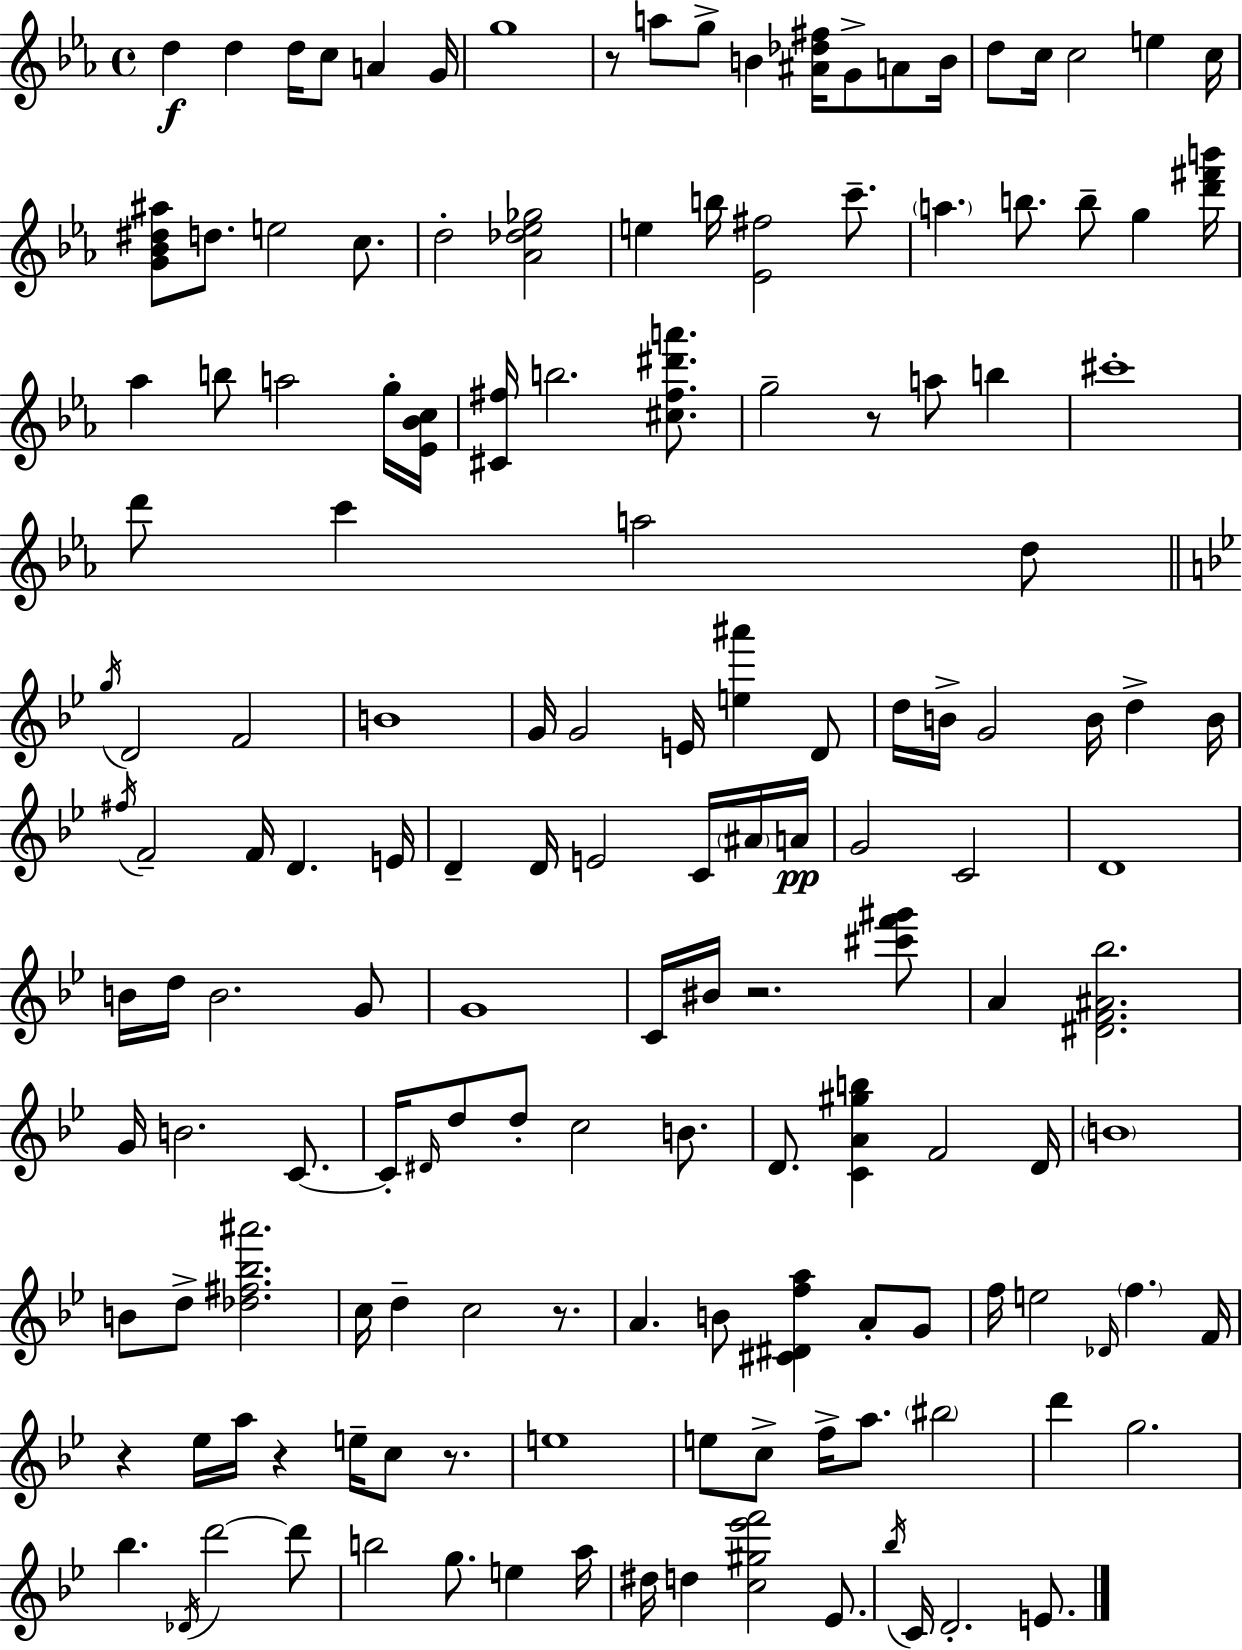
{
  \clef treble
  \time 4/4
  \defaultTimeSignature
  \key ees \major
  d''4\f d''4 d''16 c''8 a'4 g'16 | g''1 | r8 a''8 g''8-> b'4 <ais' des'' fis''>16 g'8-> a'8 b'16 | d''8 c''16 c''2 e''4 c''16 | \break <g' bes' dis'' ais''>8 d''8. e''2 c''8. | d''2-. <aes' des'' ees'' ges''>2 | e''4 b''16 <ees' fis''>2 c'''8.-- | \parenthesize a''4. b''8. b''8-- g''4 <d''' fis''' b'''>16 | \break aes''4 b''8 a''2 g''16-. <ees' bes' c''>16 | <cis' fis''>16 b''2. <cis'' fis'' dis''' a'''>8. | g''2-- r8 a''8 b''4 | cis'''1-. | \break d'''8 c'''4 a''2 d''8 | \bar "||" \break \key bes \major \acciaccatura { g''16 } d'2 f'2 | b'1 | g'16 g'2 e'16 <e'' ais'''>4 d'8 | d''16 b'16-> g'2 b'16 d''4-> b'16 | \break \acciaccatura { fis''16 } f'2-- f'16 d'4. e'16 | d'4-- d'16 e'2 c'16 \parenthesize ais'16 a'16\pp | g'2 c'2 | d'1 | \break b'16 d''16 b'2. g'8 | g'1 | c'16 bis'16 r2. <cis''' f''' gis'''>8 | a'4 <dis' f' ais' bes''>2. | \break g'16 b'2. c'8.~ | c'16-. \grace { dis'16 } d''8 d''8-. c''2 b'8. | d'8. <c' a' gis'' b''>4 f'2 d'16 | \parenthesize b'1 | \break b'8 d''8-> <des'' fis'' bes'' ais'''>2. | c''16 d''4-- c''2 r8. | a'4. b'8 <cis' dis' f'' a''>4 a'8-. g'8 | f''16 e''2 \grace { des'16 } \parenthesize f''4. f'16 | \break r4 ees''16 a''16 r4 e''16-- c''8 r8. | e''1 | e''8 c''8-> f''16-> a''8. \parenthesize bis''2 | d'''4 g''2. | \break bes''4. \acciaccatura { des'16 } d'''2~ d'''8 | b''2 g''8. e''4 a''16 | dis''16 d''4 <c'' gis'' ees''' f'''>2 ees'8. | \acciaccatura { bes''16 } c'16 d'2.-. e'8. | \break \bar "|."
}